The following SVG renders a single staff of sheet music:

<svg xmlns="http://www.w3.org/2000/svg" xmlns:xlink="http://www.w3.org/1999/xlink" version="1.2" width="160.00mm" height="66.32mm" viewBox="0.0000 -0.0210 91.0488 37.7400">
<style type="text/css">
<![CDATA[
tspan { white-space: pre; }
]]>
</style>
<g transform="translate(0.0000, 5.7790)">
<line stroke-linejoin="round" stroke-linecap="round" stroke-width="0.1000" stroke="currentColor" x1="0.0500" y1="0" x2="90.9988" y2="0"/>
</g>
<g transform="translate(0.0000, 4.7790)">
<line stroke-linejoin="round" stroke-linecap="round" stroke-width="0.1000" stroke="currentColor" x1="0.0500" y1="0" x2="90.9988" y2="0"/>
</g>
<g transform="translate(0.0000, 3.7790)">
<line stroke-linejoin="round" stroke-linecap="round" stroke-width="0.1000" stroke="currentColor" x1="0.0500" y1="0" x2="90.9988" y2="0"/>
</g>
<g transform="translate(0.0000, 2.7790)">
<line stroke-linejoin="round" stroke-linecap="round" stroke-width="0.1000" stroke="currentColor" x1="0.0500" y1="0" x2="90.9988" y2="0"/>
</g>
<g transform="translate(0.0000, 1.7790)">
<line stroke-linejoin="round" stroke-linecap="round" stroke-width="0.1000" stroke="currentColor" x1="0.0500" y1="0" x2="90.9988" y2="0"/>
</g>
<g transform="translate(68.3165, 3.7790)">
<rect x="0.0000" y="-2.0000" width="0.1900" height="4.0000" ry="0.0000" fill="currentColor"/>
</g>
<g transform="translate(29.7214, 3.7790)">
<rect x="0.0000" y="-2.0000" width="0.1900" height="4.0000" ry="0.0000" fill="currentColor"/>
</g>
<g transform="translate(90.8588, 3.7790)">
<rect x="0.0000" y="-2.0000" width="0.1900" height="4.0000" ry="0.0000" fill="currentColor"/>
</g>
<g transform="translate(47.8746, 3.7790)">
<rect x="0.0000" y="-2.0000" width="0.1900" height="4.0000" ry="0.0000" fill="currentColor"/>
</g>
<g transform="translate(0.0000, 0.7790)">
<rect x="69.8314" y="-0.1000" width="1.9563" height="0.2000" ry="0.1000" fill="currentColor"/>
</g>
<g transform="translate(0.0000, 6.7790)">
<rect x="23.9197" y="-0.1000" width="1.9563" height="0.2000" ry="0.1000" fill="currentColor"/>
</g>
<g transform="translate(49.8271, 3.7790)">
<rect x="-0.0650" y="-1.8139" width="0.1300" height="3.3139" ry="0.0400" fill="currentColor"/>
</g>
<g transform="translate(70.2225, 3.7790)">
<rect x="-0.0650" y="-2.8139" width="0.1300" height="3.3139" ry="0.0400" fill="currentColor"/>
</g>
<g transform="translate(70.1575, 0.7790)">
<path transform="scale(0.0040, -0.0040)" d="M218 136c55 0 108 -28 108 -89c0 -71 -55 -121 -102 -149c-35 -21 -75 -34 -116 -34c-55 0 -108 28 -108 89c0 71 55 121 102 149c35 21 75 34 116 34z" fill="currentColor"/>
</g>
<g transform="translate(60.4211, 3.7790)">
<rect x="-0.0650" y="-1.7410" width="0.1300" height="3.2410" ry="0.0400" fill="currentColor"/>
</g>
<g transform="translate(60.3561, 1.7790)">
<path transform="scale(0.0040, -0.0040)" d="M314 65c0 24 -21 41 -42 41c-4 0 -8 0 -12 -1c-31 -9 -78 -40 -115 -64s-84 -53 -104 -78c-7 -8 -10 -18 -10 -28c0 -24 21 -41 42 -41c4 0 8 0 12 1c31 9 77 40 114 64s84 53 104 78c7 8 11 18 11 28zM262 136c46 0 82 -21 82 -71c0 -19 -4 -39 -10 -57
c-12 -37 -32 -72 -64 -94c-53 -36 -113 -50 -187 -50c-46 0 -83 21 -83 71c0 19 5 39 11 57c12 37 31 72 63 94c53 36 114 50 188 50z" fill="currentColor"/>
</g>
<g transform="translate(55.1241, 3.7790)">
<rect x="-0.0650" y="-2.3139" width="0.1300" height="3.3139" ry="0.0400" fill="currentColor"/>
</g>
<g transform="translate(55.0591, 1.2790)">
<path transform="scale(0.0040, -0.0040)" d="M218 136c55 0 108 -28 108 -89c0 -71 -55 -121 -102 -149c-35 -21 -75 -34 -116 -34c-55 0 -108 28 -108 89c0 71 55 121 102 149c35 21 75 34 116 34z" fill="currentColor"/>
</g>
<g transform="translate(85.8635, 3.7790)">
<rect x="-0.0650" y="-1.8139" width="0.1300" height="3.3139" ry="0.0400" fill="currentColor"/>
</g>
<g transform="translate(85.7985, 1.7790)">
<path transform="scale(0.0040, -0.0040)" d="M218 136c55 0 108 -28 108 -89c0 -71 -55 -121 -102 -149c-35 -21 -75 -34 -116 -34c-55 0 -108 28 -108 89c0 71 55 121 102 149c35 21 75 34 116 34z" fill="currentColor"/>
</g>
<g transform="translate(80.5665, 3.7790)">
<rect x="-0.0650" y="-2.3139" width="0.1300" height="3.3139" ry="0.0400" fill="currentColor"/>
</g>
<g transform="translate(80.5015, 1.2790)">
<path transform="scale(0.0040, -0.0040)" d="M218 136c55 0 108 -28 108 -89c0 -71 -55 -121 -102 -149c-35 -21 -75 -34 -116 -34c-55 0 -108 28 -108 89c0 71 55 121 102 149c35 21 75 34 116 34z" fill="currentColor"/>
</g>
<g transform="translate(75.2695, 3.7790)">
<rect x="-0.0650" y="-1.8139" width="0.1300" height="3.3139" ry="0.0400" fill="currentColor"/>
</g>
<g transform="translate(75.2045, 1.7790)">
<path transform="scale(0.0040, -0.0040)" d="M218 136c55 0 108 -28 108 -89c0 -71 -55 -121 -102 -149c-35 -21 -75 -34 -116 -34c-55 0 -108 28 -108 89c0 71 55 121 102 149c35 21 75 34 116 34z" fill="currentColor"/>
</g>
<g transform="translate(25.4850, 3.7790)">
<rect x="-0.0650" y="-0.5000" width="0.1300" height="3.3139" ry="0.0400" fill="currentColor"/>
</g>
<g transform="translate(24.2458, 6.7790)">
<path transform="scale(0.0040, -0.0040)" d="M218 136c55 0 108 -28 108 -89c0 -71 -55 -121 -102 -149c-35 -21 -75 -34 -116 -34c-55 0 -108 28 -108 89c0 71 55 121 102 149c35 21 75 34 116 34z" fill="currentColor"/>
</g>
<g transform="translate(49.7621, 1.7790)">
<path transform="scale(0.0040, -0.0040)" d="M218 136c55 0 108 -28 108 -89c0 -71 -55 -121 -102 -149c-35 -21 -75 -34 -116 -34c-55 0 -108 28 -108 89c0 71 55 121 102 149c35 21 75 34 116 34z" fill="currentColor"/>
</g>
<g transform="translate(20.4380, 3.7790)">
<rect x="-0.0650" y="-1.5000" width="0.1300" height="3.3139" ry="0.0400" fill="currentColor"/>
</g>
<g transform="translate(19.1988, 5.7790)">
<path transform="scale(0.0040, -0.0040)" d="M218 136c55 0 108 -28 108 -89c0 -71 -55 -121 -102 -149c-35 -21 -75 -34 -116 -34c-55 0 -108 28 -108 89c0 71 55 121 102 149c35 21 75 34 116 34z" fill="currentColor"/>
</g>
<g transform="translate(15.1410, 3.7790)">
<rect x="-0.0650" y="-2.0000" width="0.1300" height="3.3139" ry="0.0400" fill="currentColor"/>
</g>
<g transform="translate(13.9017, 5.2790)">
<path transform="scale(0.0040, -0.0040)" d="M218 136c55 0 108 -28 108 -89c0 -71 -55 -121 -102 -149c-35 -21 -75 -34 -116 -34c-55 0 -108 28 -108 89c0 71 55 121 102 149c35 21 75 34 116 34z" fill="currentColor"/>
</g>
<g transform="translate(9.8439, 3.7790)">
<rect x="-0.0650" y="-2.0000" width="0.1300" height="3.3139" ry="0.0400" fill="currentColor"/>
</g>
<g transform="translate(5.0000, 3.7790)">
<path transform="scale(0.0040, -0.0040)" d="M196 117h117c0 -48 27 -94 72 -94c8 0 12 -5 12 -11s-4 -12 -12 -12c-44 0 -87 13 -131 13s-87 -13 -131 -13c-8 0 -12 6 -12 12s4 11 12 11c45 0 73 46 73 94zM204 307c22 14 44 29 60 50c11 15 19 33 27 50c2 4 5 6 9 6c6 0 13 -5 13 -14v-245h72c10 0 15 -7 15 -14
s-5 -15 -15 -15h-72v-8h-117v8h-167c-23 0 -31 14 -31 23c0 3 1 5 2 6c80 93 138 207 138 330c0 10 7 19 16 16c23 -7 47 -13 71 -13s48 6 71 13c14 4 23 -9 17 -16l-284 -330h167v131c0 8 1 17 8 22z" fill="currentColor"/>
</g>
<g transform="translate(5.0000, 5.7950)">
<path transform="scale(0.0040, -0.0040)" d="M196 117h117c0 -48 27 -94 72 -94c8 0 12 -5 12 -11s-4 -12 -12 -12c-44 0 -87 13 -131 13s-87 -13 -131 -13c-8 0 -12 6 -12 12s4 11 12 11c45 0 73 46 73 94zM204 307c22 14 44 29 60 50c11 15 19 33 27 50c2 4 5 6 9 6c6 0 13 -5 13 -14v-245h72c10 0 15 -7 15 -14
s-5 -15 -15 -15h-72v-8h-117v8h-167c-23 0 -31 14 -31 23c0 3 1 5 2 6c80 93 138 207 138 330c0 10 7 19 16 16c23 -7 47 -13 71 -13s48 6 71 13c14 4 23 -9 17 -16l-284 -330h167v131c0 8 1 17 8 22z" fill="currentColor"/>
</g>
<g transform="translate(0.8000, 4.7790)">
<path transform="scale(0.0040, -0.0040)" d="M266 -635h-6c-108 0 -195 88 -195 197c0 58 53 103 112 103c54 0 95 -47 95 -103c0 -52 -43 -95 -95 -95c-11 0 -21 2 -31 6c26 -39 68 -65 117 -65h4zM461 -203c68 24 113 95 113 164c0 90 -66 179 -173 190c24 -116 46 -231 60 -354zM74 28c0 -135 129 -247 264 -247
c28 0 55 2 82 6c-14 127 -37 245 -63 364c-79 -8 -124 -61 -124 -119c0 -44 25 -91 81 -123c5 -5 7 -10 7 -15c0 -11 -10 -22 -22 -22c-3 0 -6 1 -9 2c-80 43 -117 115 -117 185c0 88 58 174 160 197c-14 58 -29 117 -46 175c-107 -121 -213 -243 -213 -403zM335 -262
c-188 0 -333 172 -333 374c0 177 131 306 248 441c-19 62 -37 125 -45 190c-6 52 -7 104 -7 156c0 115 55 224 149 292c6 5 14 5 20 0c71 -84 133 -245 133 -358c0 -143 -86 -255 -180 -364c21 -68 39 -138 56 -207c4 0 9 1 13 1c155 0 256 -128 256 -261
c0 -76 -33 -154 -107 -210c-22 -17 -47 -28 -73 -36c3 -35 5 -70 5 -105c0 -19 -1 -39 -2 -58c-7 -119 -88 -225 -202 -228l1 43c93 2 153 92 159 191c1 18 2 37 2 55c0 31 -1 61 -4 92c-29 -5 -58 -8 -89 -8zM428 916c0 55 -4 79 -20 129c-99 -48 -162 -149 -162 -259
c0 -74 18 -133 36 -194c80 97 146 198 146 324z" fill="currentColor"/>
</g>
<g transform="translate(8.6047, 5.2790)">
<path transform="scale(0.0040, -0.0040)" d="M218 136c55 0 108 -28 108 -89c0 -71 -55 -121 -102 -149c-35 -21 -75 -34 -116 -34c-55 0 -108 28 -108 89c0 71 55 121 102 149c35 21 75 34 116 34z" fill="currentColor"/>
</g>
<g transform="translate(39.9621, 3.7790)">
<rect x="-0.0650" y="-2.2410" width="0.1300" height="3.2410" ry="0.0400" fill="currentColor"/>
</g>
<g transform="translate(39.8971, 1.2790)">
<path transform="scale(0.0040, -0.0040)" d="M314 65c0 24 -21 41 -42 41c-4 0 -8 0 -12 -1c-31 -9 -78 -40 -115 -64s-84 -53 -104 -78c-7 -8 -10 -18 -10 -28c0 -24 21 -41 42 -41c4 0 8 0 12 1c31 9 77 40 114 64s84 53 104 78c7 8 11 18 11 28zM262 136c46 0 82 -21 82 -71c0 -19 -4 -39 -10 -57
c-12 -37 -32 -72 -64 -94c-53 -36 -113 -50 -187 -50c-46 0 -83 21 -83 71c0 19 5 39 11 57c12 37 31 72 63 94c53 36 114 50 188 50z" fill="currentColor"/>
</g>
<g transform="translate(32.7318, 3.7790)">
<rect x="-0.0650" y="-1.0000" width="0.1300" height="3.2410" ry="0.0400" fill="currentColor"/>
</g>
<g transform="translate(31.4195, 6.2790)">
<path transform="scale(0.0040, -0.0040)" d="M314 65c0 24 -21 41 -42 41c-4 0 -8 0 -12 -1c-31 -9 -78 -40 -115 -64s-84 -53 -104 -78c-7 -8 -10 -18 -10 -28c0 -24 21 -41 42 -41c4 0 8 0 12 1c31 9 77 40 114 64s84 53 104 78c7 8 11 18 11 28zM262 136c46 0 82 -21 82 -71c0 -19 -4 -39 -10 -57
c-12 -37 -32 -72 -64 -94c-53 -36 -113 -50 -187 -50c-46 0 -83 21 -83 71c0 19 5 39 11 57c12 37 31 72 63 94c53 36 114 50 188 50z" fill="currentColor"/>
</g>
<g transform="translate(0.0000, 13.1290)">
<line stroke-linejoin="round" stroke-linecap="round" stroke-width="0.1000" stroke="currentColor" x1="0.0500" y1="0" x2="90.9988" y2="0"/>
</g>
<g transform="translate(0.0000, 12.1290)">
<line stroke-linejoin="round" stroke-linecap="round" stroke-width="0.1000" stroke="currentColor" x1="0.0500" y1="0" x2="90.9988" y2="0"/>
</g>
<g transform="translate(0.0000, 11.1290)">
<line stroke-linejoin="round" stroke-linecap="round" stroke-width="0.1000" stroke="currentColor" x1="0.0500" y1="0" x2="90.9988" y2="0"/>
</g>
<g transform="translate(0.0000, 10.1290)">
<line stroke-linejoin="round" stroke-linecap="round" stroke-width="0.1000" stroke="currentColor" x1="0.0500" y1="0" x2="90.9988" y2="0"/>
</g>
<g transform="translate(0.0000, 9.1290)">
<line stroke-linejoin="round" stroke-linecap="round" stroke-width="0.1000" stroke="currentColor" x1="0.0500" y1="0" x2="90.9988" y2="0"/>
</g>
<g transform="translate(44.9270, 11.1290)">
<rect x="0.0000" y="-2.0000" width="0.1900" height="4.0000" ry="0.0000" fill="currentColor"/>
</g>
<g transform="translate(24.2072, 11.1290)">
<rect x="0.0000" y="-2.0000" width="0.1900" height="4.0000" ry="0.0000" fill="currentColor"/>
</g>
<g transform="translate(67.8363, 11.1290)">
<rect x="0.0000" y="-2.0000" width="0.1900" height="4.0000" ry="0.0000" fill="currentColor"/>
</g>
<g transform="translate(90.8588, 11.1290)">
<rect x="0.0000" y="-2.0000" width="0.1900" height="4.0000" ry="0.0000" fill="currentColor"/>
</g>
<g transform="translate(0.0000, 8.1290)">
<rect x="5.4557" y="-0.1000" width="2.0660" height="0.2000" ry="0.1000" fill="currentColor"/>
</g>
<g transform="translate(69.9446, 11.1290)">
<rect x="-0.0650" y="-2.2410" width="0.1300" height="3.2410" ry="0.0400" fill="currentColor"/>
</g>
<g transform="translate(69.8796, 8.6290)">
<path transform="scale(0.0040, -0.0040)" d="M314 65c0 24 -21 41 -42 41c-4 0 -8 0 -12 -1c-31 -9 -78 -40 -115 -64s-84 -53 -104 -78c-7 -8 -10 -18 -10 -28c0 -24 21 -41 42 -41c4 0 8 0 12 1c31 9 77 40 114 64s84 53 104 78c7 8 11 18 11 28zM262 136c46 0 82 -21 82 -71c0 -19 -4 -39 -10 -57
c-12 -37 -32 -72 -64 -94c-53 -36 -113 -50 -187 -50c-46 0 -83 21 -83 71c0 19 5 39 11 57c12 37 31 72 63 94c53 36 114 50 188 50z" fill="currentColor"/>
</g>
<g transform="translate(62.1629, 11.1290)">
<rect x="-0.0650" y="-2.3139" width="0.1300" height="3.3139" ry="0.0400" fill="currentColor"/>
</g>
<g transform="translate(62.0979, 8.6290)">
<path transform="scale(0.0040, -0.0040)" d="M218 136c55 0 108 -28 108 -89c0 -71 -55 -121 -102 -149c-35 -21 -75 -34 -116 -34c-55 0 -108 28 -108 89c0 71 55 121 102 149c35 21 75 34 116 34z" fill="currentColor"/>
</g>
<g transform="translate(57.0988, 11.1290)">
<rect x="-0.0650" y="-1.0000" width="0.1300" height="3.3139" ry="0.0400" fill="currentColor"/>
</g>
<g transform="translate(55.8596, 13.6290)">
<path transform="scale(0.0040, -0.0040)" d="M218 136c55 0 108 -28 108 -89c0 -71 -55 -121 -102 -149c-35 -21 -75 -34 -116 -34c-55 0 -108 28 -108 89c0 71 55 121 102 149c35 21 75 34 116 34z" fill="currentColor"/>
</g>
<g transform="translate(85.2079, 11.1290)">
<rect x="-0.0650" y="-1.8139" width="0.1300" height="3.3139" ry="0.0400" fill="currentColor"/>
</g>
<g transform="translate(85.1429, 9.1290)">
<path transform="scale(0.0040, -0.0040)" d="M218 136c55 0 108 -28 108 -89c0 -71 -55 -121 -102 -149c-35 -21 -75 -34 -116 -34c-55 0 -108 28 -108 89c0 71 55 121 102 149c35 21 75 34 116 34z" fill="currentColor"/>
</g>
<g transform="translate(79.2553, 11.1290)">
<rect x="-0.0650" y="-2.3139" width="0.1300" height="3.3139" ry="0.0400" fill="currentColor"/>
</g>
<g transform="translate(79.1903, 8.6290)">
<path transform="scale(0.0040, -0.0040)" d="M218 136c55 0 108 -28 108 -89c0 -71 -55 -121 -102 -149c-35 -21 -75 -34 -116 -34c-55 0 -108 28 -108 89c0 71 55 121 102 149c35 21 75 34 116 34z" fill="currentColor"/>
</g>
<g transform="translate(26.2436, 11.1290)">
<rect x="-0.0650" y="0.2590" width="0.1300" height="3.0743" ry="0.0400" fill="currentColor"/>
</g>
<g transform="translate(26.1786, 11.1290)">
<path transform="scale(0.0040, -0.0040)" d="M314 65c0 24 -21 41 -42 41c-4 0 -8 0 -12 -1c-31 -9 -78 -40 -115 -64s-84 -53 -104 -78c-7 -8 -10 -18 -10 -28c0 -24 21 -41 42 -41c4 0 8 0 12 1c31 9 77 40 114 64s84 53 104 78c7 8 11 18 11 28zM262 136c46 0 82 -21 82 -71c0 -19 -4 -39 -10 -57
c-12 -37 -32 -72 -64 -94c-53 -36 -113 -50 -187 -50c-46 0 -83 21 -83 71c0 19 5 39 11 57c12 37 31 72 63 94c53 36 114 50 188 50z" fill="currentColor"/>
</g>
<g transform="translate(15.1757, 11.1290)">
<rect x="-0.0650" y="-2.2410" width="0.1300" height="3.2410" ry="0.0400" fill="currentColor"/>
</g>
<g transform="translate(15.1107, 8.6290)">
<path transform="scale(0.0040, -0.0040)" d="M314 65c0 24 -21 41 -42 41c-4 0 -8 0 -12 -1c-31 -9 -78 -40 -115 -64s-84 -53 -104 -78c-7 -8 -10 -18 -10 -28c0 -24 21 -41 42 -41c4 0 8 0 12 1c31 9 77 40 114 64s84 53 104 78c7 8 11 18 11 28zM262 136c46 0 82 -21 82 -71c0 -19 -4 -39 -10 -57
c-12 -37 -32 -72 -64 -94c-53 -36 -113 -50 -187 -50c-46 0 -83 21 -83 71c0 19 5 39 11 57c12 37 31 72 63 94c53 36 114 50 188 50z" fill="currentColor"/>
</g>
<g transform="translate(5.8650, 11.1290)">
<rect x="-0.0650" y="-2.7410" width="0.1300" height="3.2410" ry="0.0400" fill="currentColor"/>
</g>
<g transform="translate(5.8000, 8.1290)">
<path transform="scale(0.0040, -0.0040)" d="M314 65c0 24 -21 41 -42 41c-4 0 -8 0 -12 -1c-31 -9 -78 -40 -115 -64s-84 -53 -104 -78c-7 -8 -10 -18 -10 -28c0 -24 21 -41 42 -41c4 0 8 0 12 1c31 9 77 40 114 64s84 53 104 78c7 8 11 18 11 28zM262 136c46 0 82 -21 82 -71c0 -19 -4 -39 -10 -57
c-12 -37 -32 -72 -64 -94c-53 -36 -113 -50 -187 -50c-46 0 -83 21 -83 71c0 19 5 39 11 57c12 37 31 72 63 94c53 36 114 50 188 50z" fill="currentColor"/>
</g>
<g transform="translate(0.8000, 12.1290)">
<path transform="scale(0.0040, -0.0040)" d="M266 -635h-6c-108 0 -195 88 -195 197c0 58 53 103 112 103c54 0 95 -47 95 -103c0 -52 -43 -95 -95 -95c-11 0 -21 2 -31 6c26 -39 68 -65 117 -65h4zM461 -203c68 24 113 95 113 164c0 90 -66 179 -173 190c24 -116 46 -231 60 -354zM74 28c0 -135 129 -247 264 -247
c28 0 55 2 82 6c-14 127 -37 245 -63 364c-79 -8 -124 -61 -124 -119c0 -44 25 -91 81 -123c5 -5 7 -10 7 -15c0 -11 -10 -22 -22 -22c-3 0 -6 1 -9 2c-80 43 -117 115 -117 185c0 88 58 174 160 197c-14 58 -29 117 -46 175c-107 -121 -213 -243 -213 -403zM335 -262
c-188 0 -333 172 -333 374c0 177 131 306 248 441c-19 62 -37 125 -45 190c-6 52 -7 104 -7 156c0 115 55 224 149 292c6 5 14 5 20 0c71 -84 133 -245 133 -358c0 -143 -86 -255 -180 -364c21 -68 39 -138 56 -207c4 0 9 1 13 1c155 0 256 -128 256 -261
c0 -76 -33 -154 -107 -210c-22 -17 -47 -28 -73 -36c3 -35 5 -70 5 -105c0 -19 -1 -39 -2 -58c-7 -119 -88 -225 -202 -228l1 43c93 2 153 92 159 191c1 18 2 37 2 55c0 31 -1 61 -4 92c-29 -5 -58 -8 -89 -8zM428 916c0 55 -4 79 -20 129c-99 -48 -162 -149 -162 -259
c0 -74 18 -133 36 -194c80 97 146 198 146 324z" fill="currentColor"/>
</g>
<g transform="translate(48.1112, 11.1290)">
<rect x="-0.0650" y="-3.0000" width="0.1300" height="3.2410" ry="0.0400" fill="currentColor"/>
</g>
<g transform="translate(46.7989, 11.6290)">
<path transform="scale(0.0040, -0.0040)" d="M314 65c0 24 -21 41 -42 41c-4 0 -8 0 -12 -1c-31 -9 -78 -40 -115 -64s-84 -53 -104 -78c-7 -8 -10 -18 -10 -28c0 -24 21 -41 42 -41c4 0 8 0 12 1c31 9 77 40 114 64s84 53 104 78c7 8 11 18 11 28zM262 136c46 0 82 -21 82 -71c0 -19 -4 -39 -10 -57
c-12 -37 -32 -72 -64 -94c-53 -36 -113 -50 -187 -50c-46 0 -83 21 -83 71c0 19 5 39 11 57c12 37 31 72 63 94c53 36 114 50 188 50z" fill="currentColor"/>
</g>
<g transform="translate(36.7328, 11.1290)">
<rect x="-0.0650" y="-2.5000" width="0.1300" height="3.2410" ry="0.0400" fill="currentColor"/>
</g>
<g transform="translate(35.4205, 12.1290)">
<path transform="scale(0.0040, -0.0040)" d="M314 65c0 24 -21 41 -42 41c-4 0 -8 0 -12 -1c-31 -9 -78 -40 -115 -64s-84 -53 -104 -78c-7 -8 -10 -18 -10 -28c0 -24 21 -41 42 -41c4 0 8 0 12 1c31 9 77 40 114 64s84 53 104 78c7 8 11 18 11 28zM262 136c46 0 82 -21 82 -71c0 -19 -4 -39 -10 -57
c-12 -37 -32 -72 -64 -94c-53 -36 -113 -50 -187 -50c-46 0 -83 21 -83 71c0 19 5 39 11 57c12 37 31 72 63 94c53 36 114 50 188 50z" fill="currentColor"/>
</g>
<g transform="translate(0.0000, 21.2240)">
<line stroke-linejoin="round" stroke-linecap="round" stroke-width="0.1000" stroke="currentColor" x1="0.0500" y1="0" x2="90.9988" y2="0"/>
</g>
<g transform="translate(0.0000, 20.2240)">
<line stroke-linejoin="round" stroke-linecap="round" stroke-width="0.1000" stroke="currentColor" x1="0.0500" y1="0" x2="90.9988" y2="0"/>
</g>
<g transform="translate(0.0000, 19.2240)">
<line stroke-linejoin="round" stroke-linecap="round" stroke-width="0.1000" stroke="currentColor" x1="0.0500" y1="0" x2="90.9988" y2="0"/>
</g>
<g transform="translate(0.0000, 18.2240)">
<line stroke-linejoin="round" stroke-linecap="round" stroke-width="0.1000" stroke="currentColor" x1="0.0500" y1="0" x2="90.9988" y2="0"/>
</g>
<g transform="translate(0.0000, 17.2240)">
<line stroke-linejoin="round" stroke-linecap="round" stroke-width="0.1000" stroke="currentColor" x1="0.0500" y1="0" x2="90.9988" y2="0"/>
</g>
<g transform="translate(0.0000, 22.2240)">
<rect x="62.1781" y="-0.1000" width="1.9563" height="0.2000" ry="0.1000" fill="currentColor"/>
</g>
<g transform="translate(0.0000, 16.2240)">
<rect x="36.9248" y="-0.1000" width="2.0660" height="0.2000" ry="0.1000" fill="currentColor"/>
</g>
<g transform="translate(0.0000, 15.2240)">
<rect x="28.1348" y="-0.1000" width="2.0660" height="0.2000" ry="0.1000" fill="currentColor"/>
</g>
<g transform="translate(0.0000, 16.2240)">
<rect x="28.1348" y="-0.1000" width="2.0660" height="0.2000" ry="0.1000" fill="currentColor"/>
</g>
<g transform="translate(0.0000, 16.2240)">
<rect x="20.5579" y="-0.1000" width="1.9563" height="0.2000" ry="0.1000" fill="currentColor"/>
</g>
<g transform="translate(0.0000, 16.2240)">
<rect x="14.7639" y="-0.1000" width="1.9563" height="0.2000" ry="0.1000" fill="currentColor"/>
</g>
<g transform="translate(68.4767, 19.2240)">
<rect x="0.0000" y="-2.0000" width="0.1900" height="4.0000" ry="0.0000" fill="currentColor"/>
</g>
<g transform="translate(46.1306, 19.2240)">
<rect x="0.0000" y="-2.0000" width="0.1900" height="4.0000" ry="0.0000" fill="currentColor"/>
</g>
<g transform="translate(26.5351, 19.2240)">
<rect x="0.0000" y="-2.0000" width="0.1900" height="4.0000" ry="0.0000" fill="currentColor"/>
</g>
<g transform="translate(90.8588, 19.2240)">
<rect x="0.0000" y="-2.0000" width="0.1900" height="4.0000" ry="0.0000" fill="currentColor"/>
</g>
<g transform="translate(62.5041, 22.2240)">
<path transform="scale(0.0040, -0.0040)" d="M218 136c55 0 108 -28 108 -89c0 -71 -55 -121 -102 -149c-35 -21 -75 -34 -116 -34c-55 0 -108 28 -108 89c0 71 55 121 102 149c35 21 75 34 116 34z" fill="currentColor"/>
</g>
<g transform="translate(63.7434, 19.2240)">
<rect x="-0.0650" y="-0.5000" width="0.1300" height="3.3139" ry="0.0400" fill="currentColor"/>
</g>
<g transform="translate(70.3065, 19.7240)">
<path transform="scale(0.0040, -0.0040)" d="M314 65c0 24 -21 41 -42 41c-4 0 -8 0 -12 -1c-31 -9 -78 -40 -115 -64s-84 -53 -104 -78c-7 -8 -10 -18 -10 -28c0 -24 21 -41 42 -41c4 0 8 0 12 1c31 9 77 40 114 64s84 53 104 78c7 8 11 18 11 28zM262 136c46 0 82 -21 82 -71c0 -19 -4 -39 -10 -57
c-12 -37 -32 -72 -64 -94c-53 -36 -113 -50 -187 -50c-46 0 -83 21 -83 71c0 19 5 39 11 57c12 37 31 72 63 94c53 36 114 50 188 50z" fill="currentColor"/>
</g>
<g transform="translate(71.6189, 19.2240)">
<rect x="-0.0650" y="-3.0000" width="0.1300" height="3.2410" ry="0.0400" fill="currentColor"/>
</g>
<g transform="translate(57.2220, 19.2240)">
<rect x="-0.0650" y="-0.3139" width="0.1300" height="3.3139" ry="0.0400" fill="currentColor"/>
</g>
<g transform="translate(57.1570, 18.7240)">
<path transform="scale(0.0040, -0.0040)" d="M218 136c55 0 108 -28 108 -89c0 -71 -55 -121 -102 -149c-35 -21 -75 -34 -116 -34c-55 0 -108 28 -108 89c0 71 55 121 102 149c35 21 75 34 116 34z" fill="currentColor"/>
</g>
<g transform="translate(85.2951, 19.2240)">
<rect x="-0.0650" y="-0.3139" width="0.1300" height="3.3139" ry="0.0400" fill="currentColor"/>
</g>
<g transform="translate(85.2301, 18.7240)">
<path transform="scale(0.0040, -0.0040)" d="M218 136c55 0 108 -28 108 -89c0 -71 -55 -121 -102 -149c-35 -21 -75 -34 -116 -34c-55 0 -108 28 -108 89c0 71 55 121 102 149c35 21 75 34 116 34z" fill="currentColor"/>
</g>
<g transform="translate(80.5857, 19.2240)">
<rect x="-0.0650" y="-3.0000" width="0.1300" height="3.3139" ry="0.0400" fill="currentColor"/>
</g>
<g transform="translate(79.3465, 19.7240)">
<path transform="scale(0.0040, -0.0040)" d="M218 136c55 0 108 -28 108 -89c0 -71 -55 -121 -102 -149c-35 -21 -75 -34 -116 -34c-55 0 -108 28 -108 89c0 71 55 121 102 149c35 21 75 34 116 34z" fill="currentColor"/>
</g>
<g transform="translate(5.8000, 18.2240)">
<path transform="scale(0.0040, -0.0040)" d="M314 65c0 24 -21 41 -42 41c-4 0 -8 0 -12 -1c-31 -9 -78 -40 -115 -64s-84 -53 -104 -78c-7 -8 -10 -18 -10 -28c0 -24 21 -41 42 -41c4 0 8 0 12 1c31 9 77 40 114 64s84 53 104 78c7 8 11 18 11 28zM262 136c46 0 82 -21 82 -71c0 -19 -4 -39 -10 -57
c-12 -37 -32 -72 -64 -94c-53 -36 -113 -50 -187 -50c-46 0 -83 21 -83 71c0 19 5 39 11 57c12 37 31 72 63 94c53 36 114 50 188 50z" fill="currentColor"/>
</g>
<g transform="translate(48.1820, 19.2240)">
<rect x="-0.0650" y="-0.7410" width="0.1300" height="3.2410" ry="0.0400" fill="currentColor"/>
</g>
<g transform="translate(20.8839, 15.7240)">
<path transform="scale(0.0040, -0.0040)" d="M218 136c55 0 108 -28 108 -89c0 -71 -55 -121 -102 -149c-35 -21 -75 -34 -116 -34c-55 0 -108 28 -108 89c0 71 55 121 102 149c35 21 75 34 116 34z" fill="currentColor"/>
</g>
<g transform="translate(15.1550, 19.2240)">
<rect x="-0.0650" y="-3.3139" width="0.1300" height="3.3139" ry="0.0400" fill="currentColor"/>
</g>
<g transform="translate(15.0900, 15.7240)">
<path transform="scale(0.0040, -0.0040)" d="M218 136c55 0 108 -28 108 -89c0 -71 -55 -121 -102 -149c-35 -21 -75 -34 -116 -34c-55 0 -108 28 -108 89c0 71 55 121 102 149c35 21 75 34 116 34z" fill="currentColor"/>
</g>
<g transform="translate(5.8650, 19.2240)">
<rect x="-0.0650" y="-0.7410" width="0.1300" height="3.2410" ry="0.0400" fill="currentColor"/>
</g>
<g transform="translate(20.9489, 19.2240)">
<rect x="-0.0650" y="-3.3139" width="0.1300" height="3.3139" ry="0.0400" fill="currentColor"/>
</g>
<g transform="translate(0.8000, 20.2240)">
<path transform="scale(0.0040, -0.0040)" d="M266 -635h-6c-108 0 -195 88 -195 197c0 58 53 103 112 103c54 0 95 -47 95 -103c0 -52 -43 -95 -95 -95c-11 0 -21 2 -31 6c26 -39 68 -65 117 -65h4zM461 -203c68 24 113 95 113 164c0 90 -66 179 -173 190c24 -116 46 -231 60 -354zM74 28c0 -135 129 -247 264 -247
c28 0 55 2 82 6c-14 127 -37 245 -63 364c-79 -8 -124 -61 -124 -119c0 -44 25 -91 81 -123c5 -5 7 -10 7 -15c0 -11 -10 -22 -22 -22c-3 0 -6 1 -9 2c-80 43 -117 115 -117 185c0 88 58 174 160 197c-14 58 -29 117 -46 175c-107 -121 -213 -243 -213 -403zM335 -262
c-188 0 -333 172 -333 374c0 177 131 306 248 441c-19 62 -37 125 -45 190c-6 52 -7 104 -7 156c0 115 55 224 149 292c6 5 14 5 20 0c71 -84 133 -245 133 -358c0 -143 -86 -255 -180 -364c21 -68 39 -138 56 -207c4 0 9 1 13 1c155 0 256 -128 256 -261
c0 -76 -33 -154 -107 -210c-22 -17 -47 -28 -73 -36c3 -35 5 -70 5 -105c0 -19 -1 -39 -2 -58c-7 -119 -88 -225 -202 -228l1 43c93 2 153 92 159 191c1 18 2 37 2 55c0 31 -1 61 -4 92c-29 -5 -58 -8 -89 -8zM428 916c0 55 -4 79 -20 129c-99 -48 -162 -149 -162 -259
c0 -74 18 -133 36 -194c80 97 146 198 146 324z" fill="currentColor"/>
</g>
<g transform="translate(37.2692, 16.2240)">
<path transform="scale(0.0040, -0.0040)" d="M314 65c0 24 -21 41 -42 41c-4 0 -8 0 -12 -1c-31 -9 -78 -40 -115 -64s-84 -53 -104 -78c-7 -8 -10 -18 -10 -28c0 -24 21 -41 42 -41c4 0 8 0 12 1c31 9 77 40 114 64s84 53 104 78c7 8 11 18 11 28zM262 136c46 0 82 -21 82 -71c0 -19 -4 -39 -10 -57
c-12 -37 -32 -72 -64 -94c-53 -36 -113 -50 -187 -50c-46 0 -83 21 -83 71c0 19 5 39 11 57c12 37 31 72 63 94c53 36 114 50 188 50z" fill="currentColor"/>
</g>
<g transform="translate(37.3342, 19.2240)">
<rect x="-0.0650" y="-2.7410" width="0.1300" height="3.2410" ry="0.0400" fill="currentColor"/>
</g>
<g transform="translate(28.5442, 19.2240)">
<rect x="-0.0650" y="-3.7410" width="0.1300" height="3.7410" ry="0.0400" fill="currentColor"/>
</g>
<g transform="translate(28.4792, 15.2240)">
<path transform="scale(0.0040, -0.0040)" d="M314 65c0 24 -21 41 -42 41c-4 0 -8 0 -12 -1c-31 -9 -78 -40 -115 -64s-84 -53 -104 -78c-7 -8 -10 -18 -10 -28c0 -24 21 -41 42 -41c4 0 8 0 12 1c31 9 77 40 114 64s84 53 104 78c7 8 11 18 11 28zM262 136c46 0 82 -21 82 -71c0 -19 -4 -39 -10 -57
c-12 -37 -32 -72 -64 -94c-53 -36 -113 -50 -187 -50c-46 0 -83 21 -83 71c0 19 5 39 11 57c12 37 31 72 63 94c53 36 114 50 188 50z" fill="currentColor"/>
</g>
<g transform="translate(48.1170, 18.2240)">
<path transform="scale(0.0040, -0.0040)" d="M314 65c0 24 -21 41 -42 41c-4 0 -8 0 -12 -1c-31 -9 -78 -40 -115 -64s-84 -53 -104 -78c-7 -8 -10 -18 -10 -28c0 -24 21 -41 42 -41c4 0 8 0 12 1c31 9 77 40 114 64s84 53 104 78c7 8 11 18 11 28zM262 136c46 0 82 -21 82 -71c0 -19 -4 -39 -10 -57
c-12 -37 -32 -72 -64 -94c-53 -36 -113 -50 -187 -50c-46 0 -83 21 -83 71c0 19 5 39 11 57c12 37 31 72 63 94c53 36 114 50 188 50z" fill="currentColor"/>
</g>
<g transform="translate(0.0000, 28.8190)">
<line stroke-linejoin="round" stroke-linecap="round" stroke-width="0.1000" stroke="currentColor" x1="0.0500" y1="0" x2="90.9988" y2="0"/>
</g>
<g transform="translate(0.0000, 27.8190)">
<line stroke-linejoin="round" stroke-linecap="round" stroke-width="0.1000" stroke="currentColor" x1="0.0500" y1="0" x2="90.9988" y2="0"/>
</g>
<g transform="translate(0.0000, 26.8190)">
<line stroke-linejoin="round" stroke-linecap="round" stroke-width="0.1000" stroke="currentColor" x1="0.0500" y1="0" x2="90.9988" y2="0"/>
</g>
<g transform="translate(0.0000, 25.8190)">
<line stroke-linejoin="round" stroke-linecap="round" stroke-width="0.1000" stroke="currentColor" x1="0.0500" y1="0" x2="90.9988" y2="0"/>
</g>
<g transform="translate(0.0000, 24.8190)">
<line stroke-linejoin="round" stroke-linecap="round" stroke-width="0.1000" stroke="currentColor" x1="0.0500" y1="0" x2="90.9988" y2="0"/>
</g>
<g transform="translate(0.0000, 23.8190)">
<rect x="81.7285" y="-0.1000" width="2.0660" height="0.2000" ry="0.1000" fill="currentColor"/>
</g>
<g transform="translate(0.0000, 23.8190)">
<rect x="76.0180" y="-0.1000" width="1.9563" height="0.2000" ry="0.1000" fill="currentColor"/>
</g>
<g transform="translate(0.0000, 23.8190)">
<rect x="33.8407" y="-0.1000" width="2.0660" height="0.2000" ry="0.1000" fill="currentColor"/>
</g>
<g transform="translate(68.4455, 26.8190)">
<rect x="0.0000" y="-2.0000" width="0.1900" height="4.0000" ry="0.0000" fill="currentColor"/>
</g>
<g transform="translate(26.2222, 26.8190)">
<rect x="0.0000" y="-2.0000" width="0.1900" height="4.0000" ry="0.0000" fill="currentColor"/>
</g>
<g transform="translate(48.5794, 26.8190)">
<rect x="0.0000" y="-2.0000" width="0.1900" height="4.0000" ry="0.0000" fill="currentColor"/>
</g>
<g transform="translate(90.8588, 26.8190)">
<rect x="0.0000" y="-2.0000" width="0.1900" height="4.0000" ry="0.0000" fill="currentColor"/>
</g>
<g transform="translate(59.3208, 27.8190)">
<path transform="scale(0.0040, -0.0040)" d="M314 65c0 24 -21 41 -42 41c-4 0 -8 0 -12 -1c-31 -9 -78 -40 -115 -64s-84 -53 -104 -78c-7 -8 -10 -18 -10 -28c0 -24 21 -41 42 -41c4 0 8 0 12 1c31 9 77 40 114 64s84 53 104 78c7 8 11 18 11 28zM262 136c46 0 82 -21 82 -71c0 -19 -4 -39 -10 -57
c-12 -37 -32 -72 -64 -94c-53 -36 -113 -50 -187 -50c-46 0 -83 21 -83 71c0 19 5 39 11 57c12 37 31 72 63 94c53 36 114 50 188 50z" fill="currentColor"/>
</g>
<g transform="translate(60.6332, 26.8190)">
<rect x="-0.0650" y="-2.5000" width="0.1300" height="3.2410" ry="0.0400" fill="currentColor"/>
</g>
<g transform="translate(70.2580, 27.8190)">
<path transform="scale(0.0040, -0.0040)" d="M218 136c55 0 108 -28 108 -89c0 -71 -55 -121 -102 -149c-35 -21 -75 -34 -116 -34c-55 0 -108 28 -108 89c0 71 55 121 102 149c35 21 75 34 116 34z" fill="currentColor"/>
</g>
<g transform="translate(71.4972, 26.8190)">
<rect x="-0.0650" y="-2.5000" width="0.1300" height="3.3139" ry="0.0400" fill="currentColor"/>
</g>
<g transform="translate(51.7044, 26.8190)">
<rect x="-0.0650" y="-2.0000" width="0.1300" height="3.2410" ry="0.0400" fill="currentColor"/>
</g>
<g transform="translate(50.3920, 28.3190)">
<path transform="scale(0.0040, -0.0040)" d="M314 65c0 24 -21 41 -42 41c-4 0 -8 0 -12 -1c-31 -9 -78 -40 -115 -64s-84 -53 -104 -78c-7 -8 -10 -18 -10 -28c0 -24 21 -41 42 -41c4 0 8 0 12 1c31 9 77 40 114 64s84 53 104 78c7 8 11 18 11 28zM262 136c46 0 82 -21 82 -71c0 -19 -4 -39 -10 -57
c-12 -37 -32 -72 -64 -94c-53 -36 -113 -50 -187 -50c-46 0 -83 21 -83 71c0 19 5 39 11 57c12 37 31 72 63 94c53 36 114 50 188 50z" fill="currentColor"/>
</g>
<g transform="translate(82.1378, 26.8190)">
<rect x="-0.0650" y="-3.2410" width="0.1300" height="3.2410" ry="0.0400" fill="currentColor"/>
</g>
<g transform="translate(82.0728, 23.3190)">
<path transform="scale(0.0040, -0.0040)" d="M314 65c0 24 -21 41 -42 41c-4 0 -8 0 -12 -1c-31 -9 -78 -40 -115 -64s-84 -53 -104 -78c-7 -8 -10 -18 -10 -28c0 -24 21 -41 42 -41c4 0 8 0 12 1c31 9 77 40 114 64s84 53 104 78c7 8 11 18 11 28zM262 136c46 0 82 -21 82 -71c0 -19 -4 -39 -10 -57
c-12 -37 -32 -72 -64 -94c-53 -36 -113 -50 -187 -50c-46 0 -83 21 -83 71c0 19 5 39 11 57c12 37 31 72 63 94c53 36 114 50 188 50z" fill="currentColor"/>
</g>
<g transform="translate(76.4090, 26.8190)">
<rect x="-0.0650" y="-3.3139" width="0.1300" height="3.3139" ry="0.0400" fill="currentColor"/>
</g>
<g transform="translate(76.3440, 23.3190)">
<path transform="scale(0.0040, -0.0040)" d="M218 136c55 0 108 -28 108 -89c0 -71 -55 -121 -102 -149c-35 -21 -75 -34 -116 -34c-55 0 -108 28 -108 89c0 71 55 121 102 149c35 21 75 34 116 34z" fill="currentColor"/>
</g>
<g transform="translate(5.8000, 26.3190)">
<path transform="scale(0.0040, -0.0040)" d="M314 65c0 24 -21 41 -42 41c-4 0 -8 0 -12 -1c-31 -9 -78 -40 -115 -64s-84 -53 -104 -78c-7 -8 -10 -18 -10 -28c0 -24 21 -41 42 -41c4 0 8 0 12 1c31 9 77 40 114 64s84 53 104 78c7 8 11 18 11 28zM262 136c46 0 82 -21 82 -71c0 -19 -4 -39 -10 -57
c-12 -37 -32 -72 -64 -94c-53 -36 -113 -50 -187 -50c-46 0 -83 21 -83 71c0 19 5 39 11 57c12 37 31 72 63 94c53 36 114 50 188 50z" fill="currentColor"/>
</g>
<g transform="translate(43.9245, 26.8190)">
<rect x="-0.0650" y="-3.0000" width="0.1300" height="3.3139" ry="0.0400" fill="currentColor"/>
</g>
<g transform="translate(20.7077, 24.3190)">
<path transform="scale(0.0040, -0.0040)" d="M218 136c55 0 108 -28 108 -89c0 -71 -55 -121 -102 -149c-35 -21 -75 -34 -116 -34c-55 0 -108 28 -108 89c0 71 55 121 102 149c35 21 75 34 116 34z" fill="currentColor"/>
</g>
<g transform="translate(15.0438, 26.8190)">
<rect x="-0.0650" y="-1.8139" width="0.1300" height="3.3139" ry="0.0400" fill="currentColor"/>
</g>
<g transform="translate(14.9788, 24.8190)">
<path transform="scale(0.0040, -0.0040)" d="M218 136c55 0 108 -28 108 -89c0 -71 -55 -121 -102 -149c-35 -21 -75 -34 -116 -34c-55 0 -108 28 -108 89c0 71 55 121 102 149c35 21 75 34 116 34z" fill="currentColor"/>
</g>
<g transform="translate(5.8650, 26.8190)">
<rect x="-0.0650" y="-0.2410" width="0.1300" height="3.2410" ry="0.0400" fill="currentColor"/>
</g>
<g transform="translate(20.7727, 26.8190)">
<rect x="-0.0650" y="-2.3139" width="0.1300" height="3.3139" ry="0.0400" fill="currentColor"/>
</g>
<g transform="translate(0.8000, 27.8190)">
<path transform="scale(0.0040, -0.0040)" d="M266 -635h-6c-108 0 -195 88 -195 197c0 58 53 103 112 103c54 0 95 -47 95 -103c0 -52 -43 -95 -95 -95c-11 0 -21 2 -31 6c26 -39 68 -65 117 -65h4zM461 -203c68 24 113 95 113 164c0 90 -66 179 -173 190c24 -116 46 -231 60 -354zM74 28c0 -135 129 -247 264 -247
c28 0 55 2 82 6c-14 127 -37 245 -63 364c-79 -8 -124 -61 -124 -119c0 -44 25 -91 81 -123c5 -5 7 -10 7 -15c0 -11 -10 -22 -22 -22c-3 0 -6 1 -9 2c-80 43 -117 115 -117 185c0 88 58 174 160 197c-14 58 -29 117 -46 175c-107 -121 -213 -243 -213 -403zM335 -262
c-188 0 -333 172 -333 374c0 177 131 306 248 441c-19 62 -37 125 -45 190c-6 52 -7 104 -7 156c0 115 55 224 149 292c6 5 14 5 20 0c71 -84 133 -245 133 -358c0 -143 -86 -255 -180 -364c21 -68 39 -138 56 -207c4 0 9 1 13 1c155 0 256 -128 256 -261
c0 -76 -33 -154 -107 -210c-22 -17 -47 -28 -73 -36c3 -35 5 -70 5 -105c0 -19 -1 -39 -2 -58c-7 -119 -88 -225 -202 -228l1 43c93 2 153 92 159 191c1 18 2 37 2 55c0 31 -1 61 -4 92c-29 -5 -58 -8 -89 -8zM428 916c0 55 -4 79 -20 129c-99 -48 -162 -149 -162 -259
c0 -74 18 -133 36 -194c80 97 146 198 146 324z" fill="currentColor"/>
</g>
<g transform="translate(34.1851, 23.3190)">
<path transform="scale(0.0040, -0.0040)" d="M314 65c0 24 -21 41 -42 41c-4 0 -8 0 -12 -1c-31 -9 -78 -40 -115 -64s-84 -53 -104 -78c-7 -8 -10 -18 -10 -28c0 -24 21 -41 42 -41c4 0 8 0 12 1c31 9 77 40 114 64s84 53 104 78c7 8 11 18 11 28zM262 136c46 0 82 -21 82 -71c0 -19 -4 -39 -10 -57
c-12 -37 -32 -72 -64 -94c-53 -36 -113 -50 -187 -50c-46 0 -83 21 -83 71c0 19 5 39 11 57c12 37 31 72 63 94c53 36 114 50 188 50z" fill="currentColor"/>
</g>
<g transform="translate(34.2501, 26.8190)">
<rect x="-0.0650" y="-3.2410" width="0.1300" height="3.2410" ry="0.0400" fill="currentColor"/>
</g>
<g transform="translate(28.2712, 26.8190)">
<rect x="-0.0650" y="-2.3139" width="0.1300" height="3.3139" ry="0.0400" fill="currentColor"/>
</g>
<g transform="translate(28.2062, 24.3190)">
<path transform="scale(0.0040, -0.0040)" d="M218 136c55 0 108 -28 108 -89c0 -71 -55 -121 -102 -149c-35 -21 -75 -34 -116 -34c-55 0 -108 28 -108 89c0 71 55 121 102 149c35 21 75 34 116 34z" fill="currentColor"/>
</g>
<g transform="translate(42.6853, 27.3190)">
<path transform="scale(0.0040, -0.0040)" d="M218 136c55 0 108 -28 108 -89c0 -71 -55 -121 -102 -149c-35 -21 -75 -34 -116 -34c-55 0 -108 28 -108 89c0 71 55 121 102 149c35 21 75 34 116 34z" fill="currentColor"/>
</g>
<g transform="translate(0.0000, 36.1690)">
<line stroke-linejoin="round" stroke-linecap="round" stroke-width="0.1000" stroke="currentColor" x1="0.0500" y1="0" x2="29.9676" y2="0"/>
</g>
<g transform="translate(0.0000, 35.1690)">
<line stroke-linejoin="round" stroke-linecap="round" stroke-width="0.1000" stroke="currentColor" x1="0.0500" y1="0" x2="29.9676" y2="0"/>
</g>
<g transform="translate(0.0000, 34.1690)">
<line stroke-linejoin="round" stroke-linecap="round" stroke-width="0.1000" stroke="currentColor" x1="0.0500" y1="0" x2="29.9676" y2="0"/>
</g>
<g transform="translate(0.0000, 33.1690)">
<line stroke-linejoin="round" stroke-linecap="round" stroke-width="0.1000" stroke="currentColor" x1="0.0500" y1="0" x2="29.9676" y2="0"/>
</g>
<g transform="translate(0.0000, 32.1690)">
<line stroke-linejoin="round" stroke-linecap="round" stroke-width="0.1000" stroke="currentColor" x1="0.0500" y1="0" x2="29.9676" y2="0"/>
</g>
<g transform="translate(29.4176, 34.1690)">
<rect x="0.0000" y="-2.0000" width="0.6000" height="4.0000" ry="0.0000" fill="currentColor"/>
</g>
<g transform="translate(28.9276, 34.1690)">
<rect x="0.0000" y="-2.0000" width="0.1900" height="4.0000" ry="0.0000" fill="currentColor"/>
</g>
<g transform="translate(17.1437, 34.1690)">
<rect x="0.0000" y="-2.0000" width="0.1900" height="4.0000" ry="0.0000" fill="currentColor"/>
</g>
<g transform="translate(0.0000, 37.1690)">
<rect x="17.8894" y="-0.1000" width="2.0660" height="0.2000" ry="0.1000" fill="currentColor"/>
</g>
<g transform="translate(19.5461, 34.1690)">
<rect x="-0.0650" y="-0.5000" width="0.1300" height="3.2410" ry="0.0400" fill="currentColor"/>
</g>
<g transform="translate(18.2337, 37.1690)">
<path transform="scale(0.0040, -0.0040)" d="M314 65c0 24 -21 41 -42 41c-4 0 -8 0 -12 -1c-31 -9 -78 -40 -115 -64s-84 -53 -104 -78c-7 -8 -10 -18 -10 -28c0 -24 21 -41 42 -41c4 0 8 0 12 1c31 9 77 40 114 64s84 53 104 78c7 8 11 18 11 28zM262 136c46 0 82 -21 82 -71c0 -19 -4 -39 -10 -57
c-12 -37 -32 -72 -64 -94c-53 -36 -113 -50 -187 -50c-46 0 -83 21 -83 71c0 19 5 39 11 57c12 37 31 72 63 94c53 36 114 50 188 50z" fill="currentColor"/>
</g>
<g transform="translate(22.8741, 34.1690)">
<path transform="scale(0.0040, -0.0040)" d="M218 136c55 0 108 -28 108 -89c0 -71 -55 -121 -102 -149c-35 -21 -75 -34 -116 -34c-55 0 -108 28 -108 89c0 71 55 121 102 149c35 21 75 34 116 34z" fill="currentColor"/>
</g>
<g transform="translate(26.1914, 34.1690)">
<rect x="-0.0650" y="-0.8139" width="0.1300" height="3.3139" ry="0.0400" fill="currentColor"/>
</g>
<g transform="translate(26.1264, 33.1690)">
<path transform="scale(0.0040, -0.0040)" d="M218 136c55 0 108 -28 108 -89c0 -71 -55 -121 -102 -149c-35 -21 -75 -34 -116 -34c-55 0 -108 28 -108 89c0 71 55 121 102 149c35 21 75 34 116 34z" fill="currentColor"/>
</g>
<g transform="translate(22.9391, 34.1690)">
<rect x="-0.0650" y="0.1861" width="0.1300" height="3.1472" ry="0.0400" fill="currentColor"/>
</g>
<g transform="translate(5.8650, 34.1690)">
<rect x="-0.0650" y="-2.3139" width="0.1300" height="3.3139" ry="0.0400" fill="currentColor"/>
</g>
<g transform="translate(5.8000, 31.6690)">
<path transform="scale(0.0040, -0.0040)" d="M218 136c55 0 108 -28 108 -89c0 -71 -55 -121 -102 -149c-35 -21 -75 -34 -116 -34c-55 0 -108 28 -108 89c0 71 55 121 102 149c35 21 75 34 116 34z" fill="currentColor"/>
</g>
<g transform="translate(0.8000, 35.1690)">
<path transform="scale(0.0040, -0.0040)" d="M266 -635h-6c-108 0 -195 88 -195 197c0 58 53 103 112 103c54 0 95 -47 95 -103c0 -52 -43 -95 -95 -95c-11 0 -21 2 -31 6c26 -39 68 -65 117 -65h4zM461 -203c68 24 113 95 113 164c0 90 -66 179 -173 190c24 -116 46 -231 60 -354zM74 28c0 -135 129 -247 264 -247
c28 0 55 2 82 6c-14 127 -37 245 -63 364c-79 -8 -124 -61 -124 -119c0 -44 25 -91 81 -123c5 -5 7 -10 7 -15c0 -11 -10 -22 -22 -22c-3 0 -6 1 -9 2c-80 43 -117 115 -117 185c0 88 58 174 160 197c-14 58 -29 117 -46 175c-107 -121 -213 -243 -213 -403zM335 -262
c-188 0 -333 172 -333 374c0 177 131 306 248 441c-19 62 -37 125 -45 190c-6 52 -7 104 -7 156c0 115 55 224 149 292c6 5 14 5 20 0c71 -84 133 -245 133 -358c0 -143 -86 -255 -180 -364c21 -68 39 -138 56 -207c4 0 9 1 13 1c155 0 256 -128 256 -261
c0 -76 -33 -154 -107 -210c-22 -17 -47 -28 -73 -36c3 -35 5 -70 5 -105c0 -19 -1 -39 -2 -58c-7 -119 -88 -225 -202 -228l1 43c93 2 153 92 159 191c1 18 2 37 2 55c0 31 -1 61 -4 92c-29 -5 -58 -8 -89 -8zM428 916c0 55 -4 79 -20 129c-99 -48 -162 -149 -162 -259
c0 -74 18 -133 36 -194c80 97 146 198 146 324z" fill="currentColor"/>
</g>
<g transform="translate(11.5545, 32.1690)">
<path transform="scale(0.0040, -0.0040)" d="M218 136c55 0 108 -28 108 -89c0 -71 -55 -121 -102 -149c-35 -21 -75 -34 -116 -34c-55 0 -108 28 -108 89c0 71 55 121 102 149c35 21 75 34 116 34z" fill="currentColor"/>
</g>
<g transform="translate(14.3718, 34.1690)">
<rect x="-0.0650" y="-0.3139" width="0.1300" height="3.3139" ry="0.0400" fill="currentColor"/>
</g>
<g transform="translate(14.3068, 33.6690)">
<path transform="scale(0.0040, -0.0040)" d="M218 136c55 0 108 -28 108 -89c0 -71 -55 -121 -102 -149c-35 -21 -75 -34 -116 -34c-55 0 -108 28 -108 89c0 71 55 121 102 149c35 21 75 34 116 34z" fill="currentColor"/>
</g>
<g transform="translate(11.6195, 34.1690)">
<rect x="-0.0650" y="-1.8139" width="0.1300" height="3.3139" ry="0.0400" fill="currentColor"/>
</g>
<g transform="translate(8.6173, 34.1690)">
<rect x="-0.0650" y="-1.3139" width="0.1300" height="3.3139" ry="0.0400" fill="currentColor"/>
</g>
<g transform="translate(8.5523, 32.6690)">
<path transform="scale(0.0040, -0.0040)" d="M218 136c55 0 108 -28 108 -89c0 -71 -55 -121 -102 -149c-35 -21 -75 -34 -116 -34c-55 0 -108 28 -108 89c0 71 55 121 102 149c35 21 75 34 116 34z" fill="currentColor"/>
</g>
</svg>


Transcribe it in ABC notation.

X:1
T:
M:4/4
L:1/8
K:C
F2 F2 E2 C2 | D4 g4 | f2 g2 f4 | a2 f2 g2 f2 |
a4 g4 | B4 G4 | A4 D2 g2 | g4 g2 f2 |
d4 b2 b2 | c'4 a4 | d4 c2 C2 | A4 A2 c2 |
c4 f2 g2 | g2 b4 A2 | F4 G4 | G2 b2 b4 |
g2 e2 f2 c2 | C4 B2 d2 |]